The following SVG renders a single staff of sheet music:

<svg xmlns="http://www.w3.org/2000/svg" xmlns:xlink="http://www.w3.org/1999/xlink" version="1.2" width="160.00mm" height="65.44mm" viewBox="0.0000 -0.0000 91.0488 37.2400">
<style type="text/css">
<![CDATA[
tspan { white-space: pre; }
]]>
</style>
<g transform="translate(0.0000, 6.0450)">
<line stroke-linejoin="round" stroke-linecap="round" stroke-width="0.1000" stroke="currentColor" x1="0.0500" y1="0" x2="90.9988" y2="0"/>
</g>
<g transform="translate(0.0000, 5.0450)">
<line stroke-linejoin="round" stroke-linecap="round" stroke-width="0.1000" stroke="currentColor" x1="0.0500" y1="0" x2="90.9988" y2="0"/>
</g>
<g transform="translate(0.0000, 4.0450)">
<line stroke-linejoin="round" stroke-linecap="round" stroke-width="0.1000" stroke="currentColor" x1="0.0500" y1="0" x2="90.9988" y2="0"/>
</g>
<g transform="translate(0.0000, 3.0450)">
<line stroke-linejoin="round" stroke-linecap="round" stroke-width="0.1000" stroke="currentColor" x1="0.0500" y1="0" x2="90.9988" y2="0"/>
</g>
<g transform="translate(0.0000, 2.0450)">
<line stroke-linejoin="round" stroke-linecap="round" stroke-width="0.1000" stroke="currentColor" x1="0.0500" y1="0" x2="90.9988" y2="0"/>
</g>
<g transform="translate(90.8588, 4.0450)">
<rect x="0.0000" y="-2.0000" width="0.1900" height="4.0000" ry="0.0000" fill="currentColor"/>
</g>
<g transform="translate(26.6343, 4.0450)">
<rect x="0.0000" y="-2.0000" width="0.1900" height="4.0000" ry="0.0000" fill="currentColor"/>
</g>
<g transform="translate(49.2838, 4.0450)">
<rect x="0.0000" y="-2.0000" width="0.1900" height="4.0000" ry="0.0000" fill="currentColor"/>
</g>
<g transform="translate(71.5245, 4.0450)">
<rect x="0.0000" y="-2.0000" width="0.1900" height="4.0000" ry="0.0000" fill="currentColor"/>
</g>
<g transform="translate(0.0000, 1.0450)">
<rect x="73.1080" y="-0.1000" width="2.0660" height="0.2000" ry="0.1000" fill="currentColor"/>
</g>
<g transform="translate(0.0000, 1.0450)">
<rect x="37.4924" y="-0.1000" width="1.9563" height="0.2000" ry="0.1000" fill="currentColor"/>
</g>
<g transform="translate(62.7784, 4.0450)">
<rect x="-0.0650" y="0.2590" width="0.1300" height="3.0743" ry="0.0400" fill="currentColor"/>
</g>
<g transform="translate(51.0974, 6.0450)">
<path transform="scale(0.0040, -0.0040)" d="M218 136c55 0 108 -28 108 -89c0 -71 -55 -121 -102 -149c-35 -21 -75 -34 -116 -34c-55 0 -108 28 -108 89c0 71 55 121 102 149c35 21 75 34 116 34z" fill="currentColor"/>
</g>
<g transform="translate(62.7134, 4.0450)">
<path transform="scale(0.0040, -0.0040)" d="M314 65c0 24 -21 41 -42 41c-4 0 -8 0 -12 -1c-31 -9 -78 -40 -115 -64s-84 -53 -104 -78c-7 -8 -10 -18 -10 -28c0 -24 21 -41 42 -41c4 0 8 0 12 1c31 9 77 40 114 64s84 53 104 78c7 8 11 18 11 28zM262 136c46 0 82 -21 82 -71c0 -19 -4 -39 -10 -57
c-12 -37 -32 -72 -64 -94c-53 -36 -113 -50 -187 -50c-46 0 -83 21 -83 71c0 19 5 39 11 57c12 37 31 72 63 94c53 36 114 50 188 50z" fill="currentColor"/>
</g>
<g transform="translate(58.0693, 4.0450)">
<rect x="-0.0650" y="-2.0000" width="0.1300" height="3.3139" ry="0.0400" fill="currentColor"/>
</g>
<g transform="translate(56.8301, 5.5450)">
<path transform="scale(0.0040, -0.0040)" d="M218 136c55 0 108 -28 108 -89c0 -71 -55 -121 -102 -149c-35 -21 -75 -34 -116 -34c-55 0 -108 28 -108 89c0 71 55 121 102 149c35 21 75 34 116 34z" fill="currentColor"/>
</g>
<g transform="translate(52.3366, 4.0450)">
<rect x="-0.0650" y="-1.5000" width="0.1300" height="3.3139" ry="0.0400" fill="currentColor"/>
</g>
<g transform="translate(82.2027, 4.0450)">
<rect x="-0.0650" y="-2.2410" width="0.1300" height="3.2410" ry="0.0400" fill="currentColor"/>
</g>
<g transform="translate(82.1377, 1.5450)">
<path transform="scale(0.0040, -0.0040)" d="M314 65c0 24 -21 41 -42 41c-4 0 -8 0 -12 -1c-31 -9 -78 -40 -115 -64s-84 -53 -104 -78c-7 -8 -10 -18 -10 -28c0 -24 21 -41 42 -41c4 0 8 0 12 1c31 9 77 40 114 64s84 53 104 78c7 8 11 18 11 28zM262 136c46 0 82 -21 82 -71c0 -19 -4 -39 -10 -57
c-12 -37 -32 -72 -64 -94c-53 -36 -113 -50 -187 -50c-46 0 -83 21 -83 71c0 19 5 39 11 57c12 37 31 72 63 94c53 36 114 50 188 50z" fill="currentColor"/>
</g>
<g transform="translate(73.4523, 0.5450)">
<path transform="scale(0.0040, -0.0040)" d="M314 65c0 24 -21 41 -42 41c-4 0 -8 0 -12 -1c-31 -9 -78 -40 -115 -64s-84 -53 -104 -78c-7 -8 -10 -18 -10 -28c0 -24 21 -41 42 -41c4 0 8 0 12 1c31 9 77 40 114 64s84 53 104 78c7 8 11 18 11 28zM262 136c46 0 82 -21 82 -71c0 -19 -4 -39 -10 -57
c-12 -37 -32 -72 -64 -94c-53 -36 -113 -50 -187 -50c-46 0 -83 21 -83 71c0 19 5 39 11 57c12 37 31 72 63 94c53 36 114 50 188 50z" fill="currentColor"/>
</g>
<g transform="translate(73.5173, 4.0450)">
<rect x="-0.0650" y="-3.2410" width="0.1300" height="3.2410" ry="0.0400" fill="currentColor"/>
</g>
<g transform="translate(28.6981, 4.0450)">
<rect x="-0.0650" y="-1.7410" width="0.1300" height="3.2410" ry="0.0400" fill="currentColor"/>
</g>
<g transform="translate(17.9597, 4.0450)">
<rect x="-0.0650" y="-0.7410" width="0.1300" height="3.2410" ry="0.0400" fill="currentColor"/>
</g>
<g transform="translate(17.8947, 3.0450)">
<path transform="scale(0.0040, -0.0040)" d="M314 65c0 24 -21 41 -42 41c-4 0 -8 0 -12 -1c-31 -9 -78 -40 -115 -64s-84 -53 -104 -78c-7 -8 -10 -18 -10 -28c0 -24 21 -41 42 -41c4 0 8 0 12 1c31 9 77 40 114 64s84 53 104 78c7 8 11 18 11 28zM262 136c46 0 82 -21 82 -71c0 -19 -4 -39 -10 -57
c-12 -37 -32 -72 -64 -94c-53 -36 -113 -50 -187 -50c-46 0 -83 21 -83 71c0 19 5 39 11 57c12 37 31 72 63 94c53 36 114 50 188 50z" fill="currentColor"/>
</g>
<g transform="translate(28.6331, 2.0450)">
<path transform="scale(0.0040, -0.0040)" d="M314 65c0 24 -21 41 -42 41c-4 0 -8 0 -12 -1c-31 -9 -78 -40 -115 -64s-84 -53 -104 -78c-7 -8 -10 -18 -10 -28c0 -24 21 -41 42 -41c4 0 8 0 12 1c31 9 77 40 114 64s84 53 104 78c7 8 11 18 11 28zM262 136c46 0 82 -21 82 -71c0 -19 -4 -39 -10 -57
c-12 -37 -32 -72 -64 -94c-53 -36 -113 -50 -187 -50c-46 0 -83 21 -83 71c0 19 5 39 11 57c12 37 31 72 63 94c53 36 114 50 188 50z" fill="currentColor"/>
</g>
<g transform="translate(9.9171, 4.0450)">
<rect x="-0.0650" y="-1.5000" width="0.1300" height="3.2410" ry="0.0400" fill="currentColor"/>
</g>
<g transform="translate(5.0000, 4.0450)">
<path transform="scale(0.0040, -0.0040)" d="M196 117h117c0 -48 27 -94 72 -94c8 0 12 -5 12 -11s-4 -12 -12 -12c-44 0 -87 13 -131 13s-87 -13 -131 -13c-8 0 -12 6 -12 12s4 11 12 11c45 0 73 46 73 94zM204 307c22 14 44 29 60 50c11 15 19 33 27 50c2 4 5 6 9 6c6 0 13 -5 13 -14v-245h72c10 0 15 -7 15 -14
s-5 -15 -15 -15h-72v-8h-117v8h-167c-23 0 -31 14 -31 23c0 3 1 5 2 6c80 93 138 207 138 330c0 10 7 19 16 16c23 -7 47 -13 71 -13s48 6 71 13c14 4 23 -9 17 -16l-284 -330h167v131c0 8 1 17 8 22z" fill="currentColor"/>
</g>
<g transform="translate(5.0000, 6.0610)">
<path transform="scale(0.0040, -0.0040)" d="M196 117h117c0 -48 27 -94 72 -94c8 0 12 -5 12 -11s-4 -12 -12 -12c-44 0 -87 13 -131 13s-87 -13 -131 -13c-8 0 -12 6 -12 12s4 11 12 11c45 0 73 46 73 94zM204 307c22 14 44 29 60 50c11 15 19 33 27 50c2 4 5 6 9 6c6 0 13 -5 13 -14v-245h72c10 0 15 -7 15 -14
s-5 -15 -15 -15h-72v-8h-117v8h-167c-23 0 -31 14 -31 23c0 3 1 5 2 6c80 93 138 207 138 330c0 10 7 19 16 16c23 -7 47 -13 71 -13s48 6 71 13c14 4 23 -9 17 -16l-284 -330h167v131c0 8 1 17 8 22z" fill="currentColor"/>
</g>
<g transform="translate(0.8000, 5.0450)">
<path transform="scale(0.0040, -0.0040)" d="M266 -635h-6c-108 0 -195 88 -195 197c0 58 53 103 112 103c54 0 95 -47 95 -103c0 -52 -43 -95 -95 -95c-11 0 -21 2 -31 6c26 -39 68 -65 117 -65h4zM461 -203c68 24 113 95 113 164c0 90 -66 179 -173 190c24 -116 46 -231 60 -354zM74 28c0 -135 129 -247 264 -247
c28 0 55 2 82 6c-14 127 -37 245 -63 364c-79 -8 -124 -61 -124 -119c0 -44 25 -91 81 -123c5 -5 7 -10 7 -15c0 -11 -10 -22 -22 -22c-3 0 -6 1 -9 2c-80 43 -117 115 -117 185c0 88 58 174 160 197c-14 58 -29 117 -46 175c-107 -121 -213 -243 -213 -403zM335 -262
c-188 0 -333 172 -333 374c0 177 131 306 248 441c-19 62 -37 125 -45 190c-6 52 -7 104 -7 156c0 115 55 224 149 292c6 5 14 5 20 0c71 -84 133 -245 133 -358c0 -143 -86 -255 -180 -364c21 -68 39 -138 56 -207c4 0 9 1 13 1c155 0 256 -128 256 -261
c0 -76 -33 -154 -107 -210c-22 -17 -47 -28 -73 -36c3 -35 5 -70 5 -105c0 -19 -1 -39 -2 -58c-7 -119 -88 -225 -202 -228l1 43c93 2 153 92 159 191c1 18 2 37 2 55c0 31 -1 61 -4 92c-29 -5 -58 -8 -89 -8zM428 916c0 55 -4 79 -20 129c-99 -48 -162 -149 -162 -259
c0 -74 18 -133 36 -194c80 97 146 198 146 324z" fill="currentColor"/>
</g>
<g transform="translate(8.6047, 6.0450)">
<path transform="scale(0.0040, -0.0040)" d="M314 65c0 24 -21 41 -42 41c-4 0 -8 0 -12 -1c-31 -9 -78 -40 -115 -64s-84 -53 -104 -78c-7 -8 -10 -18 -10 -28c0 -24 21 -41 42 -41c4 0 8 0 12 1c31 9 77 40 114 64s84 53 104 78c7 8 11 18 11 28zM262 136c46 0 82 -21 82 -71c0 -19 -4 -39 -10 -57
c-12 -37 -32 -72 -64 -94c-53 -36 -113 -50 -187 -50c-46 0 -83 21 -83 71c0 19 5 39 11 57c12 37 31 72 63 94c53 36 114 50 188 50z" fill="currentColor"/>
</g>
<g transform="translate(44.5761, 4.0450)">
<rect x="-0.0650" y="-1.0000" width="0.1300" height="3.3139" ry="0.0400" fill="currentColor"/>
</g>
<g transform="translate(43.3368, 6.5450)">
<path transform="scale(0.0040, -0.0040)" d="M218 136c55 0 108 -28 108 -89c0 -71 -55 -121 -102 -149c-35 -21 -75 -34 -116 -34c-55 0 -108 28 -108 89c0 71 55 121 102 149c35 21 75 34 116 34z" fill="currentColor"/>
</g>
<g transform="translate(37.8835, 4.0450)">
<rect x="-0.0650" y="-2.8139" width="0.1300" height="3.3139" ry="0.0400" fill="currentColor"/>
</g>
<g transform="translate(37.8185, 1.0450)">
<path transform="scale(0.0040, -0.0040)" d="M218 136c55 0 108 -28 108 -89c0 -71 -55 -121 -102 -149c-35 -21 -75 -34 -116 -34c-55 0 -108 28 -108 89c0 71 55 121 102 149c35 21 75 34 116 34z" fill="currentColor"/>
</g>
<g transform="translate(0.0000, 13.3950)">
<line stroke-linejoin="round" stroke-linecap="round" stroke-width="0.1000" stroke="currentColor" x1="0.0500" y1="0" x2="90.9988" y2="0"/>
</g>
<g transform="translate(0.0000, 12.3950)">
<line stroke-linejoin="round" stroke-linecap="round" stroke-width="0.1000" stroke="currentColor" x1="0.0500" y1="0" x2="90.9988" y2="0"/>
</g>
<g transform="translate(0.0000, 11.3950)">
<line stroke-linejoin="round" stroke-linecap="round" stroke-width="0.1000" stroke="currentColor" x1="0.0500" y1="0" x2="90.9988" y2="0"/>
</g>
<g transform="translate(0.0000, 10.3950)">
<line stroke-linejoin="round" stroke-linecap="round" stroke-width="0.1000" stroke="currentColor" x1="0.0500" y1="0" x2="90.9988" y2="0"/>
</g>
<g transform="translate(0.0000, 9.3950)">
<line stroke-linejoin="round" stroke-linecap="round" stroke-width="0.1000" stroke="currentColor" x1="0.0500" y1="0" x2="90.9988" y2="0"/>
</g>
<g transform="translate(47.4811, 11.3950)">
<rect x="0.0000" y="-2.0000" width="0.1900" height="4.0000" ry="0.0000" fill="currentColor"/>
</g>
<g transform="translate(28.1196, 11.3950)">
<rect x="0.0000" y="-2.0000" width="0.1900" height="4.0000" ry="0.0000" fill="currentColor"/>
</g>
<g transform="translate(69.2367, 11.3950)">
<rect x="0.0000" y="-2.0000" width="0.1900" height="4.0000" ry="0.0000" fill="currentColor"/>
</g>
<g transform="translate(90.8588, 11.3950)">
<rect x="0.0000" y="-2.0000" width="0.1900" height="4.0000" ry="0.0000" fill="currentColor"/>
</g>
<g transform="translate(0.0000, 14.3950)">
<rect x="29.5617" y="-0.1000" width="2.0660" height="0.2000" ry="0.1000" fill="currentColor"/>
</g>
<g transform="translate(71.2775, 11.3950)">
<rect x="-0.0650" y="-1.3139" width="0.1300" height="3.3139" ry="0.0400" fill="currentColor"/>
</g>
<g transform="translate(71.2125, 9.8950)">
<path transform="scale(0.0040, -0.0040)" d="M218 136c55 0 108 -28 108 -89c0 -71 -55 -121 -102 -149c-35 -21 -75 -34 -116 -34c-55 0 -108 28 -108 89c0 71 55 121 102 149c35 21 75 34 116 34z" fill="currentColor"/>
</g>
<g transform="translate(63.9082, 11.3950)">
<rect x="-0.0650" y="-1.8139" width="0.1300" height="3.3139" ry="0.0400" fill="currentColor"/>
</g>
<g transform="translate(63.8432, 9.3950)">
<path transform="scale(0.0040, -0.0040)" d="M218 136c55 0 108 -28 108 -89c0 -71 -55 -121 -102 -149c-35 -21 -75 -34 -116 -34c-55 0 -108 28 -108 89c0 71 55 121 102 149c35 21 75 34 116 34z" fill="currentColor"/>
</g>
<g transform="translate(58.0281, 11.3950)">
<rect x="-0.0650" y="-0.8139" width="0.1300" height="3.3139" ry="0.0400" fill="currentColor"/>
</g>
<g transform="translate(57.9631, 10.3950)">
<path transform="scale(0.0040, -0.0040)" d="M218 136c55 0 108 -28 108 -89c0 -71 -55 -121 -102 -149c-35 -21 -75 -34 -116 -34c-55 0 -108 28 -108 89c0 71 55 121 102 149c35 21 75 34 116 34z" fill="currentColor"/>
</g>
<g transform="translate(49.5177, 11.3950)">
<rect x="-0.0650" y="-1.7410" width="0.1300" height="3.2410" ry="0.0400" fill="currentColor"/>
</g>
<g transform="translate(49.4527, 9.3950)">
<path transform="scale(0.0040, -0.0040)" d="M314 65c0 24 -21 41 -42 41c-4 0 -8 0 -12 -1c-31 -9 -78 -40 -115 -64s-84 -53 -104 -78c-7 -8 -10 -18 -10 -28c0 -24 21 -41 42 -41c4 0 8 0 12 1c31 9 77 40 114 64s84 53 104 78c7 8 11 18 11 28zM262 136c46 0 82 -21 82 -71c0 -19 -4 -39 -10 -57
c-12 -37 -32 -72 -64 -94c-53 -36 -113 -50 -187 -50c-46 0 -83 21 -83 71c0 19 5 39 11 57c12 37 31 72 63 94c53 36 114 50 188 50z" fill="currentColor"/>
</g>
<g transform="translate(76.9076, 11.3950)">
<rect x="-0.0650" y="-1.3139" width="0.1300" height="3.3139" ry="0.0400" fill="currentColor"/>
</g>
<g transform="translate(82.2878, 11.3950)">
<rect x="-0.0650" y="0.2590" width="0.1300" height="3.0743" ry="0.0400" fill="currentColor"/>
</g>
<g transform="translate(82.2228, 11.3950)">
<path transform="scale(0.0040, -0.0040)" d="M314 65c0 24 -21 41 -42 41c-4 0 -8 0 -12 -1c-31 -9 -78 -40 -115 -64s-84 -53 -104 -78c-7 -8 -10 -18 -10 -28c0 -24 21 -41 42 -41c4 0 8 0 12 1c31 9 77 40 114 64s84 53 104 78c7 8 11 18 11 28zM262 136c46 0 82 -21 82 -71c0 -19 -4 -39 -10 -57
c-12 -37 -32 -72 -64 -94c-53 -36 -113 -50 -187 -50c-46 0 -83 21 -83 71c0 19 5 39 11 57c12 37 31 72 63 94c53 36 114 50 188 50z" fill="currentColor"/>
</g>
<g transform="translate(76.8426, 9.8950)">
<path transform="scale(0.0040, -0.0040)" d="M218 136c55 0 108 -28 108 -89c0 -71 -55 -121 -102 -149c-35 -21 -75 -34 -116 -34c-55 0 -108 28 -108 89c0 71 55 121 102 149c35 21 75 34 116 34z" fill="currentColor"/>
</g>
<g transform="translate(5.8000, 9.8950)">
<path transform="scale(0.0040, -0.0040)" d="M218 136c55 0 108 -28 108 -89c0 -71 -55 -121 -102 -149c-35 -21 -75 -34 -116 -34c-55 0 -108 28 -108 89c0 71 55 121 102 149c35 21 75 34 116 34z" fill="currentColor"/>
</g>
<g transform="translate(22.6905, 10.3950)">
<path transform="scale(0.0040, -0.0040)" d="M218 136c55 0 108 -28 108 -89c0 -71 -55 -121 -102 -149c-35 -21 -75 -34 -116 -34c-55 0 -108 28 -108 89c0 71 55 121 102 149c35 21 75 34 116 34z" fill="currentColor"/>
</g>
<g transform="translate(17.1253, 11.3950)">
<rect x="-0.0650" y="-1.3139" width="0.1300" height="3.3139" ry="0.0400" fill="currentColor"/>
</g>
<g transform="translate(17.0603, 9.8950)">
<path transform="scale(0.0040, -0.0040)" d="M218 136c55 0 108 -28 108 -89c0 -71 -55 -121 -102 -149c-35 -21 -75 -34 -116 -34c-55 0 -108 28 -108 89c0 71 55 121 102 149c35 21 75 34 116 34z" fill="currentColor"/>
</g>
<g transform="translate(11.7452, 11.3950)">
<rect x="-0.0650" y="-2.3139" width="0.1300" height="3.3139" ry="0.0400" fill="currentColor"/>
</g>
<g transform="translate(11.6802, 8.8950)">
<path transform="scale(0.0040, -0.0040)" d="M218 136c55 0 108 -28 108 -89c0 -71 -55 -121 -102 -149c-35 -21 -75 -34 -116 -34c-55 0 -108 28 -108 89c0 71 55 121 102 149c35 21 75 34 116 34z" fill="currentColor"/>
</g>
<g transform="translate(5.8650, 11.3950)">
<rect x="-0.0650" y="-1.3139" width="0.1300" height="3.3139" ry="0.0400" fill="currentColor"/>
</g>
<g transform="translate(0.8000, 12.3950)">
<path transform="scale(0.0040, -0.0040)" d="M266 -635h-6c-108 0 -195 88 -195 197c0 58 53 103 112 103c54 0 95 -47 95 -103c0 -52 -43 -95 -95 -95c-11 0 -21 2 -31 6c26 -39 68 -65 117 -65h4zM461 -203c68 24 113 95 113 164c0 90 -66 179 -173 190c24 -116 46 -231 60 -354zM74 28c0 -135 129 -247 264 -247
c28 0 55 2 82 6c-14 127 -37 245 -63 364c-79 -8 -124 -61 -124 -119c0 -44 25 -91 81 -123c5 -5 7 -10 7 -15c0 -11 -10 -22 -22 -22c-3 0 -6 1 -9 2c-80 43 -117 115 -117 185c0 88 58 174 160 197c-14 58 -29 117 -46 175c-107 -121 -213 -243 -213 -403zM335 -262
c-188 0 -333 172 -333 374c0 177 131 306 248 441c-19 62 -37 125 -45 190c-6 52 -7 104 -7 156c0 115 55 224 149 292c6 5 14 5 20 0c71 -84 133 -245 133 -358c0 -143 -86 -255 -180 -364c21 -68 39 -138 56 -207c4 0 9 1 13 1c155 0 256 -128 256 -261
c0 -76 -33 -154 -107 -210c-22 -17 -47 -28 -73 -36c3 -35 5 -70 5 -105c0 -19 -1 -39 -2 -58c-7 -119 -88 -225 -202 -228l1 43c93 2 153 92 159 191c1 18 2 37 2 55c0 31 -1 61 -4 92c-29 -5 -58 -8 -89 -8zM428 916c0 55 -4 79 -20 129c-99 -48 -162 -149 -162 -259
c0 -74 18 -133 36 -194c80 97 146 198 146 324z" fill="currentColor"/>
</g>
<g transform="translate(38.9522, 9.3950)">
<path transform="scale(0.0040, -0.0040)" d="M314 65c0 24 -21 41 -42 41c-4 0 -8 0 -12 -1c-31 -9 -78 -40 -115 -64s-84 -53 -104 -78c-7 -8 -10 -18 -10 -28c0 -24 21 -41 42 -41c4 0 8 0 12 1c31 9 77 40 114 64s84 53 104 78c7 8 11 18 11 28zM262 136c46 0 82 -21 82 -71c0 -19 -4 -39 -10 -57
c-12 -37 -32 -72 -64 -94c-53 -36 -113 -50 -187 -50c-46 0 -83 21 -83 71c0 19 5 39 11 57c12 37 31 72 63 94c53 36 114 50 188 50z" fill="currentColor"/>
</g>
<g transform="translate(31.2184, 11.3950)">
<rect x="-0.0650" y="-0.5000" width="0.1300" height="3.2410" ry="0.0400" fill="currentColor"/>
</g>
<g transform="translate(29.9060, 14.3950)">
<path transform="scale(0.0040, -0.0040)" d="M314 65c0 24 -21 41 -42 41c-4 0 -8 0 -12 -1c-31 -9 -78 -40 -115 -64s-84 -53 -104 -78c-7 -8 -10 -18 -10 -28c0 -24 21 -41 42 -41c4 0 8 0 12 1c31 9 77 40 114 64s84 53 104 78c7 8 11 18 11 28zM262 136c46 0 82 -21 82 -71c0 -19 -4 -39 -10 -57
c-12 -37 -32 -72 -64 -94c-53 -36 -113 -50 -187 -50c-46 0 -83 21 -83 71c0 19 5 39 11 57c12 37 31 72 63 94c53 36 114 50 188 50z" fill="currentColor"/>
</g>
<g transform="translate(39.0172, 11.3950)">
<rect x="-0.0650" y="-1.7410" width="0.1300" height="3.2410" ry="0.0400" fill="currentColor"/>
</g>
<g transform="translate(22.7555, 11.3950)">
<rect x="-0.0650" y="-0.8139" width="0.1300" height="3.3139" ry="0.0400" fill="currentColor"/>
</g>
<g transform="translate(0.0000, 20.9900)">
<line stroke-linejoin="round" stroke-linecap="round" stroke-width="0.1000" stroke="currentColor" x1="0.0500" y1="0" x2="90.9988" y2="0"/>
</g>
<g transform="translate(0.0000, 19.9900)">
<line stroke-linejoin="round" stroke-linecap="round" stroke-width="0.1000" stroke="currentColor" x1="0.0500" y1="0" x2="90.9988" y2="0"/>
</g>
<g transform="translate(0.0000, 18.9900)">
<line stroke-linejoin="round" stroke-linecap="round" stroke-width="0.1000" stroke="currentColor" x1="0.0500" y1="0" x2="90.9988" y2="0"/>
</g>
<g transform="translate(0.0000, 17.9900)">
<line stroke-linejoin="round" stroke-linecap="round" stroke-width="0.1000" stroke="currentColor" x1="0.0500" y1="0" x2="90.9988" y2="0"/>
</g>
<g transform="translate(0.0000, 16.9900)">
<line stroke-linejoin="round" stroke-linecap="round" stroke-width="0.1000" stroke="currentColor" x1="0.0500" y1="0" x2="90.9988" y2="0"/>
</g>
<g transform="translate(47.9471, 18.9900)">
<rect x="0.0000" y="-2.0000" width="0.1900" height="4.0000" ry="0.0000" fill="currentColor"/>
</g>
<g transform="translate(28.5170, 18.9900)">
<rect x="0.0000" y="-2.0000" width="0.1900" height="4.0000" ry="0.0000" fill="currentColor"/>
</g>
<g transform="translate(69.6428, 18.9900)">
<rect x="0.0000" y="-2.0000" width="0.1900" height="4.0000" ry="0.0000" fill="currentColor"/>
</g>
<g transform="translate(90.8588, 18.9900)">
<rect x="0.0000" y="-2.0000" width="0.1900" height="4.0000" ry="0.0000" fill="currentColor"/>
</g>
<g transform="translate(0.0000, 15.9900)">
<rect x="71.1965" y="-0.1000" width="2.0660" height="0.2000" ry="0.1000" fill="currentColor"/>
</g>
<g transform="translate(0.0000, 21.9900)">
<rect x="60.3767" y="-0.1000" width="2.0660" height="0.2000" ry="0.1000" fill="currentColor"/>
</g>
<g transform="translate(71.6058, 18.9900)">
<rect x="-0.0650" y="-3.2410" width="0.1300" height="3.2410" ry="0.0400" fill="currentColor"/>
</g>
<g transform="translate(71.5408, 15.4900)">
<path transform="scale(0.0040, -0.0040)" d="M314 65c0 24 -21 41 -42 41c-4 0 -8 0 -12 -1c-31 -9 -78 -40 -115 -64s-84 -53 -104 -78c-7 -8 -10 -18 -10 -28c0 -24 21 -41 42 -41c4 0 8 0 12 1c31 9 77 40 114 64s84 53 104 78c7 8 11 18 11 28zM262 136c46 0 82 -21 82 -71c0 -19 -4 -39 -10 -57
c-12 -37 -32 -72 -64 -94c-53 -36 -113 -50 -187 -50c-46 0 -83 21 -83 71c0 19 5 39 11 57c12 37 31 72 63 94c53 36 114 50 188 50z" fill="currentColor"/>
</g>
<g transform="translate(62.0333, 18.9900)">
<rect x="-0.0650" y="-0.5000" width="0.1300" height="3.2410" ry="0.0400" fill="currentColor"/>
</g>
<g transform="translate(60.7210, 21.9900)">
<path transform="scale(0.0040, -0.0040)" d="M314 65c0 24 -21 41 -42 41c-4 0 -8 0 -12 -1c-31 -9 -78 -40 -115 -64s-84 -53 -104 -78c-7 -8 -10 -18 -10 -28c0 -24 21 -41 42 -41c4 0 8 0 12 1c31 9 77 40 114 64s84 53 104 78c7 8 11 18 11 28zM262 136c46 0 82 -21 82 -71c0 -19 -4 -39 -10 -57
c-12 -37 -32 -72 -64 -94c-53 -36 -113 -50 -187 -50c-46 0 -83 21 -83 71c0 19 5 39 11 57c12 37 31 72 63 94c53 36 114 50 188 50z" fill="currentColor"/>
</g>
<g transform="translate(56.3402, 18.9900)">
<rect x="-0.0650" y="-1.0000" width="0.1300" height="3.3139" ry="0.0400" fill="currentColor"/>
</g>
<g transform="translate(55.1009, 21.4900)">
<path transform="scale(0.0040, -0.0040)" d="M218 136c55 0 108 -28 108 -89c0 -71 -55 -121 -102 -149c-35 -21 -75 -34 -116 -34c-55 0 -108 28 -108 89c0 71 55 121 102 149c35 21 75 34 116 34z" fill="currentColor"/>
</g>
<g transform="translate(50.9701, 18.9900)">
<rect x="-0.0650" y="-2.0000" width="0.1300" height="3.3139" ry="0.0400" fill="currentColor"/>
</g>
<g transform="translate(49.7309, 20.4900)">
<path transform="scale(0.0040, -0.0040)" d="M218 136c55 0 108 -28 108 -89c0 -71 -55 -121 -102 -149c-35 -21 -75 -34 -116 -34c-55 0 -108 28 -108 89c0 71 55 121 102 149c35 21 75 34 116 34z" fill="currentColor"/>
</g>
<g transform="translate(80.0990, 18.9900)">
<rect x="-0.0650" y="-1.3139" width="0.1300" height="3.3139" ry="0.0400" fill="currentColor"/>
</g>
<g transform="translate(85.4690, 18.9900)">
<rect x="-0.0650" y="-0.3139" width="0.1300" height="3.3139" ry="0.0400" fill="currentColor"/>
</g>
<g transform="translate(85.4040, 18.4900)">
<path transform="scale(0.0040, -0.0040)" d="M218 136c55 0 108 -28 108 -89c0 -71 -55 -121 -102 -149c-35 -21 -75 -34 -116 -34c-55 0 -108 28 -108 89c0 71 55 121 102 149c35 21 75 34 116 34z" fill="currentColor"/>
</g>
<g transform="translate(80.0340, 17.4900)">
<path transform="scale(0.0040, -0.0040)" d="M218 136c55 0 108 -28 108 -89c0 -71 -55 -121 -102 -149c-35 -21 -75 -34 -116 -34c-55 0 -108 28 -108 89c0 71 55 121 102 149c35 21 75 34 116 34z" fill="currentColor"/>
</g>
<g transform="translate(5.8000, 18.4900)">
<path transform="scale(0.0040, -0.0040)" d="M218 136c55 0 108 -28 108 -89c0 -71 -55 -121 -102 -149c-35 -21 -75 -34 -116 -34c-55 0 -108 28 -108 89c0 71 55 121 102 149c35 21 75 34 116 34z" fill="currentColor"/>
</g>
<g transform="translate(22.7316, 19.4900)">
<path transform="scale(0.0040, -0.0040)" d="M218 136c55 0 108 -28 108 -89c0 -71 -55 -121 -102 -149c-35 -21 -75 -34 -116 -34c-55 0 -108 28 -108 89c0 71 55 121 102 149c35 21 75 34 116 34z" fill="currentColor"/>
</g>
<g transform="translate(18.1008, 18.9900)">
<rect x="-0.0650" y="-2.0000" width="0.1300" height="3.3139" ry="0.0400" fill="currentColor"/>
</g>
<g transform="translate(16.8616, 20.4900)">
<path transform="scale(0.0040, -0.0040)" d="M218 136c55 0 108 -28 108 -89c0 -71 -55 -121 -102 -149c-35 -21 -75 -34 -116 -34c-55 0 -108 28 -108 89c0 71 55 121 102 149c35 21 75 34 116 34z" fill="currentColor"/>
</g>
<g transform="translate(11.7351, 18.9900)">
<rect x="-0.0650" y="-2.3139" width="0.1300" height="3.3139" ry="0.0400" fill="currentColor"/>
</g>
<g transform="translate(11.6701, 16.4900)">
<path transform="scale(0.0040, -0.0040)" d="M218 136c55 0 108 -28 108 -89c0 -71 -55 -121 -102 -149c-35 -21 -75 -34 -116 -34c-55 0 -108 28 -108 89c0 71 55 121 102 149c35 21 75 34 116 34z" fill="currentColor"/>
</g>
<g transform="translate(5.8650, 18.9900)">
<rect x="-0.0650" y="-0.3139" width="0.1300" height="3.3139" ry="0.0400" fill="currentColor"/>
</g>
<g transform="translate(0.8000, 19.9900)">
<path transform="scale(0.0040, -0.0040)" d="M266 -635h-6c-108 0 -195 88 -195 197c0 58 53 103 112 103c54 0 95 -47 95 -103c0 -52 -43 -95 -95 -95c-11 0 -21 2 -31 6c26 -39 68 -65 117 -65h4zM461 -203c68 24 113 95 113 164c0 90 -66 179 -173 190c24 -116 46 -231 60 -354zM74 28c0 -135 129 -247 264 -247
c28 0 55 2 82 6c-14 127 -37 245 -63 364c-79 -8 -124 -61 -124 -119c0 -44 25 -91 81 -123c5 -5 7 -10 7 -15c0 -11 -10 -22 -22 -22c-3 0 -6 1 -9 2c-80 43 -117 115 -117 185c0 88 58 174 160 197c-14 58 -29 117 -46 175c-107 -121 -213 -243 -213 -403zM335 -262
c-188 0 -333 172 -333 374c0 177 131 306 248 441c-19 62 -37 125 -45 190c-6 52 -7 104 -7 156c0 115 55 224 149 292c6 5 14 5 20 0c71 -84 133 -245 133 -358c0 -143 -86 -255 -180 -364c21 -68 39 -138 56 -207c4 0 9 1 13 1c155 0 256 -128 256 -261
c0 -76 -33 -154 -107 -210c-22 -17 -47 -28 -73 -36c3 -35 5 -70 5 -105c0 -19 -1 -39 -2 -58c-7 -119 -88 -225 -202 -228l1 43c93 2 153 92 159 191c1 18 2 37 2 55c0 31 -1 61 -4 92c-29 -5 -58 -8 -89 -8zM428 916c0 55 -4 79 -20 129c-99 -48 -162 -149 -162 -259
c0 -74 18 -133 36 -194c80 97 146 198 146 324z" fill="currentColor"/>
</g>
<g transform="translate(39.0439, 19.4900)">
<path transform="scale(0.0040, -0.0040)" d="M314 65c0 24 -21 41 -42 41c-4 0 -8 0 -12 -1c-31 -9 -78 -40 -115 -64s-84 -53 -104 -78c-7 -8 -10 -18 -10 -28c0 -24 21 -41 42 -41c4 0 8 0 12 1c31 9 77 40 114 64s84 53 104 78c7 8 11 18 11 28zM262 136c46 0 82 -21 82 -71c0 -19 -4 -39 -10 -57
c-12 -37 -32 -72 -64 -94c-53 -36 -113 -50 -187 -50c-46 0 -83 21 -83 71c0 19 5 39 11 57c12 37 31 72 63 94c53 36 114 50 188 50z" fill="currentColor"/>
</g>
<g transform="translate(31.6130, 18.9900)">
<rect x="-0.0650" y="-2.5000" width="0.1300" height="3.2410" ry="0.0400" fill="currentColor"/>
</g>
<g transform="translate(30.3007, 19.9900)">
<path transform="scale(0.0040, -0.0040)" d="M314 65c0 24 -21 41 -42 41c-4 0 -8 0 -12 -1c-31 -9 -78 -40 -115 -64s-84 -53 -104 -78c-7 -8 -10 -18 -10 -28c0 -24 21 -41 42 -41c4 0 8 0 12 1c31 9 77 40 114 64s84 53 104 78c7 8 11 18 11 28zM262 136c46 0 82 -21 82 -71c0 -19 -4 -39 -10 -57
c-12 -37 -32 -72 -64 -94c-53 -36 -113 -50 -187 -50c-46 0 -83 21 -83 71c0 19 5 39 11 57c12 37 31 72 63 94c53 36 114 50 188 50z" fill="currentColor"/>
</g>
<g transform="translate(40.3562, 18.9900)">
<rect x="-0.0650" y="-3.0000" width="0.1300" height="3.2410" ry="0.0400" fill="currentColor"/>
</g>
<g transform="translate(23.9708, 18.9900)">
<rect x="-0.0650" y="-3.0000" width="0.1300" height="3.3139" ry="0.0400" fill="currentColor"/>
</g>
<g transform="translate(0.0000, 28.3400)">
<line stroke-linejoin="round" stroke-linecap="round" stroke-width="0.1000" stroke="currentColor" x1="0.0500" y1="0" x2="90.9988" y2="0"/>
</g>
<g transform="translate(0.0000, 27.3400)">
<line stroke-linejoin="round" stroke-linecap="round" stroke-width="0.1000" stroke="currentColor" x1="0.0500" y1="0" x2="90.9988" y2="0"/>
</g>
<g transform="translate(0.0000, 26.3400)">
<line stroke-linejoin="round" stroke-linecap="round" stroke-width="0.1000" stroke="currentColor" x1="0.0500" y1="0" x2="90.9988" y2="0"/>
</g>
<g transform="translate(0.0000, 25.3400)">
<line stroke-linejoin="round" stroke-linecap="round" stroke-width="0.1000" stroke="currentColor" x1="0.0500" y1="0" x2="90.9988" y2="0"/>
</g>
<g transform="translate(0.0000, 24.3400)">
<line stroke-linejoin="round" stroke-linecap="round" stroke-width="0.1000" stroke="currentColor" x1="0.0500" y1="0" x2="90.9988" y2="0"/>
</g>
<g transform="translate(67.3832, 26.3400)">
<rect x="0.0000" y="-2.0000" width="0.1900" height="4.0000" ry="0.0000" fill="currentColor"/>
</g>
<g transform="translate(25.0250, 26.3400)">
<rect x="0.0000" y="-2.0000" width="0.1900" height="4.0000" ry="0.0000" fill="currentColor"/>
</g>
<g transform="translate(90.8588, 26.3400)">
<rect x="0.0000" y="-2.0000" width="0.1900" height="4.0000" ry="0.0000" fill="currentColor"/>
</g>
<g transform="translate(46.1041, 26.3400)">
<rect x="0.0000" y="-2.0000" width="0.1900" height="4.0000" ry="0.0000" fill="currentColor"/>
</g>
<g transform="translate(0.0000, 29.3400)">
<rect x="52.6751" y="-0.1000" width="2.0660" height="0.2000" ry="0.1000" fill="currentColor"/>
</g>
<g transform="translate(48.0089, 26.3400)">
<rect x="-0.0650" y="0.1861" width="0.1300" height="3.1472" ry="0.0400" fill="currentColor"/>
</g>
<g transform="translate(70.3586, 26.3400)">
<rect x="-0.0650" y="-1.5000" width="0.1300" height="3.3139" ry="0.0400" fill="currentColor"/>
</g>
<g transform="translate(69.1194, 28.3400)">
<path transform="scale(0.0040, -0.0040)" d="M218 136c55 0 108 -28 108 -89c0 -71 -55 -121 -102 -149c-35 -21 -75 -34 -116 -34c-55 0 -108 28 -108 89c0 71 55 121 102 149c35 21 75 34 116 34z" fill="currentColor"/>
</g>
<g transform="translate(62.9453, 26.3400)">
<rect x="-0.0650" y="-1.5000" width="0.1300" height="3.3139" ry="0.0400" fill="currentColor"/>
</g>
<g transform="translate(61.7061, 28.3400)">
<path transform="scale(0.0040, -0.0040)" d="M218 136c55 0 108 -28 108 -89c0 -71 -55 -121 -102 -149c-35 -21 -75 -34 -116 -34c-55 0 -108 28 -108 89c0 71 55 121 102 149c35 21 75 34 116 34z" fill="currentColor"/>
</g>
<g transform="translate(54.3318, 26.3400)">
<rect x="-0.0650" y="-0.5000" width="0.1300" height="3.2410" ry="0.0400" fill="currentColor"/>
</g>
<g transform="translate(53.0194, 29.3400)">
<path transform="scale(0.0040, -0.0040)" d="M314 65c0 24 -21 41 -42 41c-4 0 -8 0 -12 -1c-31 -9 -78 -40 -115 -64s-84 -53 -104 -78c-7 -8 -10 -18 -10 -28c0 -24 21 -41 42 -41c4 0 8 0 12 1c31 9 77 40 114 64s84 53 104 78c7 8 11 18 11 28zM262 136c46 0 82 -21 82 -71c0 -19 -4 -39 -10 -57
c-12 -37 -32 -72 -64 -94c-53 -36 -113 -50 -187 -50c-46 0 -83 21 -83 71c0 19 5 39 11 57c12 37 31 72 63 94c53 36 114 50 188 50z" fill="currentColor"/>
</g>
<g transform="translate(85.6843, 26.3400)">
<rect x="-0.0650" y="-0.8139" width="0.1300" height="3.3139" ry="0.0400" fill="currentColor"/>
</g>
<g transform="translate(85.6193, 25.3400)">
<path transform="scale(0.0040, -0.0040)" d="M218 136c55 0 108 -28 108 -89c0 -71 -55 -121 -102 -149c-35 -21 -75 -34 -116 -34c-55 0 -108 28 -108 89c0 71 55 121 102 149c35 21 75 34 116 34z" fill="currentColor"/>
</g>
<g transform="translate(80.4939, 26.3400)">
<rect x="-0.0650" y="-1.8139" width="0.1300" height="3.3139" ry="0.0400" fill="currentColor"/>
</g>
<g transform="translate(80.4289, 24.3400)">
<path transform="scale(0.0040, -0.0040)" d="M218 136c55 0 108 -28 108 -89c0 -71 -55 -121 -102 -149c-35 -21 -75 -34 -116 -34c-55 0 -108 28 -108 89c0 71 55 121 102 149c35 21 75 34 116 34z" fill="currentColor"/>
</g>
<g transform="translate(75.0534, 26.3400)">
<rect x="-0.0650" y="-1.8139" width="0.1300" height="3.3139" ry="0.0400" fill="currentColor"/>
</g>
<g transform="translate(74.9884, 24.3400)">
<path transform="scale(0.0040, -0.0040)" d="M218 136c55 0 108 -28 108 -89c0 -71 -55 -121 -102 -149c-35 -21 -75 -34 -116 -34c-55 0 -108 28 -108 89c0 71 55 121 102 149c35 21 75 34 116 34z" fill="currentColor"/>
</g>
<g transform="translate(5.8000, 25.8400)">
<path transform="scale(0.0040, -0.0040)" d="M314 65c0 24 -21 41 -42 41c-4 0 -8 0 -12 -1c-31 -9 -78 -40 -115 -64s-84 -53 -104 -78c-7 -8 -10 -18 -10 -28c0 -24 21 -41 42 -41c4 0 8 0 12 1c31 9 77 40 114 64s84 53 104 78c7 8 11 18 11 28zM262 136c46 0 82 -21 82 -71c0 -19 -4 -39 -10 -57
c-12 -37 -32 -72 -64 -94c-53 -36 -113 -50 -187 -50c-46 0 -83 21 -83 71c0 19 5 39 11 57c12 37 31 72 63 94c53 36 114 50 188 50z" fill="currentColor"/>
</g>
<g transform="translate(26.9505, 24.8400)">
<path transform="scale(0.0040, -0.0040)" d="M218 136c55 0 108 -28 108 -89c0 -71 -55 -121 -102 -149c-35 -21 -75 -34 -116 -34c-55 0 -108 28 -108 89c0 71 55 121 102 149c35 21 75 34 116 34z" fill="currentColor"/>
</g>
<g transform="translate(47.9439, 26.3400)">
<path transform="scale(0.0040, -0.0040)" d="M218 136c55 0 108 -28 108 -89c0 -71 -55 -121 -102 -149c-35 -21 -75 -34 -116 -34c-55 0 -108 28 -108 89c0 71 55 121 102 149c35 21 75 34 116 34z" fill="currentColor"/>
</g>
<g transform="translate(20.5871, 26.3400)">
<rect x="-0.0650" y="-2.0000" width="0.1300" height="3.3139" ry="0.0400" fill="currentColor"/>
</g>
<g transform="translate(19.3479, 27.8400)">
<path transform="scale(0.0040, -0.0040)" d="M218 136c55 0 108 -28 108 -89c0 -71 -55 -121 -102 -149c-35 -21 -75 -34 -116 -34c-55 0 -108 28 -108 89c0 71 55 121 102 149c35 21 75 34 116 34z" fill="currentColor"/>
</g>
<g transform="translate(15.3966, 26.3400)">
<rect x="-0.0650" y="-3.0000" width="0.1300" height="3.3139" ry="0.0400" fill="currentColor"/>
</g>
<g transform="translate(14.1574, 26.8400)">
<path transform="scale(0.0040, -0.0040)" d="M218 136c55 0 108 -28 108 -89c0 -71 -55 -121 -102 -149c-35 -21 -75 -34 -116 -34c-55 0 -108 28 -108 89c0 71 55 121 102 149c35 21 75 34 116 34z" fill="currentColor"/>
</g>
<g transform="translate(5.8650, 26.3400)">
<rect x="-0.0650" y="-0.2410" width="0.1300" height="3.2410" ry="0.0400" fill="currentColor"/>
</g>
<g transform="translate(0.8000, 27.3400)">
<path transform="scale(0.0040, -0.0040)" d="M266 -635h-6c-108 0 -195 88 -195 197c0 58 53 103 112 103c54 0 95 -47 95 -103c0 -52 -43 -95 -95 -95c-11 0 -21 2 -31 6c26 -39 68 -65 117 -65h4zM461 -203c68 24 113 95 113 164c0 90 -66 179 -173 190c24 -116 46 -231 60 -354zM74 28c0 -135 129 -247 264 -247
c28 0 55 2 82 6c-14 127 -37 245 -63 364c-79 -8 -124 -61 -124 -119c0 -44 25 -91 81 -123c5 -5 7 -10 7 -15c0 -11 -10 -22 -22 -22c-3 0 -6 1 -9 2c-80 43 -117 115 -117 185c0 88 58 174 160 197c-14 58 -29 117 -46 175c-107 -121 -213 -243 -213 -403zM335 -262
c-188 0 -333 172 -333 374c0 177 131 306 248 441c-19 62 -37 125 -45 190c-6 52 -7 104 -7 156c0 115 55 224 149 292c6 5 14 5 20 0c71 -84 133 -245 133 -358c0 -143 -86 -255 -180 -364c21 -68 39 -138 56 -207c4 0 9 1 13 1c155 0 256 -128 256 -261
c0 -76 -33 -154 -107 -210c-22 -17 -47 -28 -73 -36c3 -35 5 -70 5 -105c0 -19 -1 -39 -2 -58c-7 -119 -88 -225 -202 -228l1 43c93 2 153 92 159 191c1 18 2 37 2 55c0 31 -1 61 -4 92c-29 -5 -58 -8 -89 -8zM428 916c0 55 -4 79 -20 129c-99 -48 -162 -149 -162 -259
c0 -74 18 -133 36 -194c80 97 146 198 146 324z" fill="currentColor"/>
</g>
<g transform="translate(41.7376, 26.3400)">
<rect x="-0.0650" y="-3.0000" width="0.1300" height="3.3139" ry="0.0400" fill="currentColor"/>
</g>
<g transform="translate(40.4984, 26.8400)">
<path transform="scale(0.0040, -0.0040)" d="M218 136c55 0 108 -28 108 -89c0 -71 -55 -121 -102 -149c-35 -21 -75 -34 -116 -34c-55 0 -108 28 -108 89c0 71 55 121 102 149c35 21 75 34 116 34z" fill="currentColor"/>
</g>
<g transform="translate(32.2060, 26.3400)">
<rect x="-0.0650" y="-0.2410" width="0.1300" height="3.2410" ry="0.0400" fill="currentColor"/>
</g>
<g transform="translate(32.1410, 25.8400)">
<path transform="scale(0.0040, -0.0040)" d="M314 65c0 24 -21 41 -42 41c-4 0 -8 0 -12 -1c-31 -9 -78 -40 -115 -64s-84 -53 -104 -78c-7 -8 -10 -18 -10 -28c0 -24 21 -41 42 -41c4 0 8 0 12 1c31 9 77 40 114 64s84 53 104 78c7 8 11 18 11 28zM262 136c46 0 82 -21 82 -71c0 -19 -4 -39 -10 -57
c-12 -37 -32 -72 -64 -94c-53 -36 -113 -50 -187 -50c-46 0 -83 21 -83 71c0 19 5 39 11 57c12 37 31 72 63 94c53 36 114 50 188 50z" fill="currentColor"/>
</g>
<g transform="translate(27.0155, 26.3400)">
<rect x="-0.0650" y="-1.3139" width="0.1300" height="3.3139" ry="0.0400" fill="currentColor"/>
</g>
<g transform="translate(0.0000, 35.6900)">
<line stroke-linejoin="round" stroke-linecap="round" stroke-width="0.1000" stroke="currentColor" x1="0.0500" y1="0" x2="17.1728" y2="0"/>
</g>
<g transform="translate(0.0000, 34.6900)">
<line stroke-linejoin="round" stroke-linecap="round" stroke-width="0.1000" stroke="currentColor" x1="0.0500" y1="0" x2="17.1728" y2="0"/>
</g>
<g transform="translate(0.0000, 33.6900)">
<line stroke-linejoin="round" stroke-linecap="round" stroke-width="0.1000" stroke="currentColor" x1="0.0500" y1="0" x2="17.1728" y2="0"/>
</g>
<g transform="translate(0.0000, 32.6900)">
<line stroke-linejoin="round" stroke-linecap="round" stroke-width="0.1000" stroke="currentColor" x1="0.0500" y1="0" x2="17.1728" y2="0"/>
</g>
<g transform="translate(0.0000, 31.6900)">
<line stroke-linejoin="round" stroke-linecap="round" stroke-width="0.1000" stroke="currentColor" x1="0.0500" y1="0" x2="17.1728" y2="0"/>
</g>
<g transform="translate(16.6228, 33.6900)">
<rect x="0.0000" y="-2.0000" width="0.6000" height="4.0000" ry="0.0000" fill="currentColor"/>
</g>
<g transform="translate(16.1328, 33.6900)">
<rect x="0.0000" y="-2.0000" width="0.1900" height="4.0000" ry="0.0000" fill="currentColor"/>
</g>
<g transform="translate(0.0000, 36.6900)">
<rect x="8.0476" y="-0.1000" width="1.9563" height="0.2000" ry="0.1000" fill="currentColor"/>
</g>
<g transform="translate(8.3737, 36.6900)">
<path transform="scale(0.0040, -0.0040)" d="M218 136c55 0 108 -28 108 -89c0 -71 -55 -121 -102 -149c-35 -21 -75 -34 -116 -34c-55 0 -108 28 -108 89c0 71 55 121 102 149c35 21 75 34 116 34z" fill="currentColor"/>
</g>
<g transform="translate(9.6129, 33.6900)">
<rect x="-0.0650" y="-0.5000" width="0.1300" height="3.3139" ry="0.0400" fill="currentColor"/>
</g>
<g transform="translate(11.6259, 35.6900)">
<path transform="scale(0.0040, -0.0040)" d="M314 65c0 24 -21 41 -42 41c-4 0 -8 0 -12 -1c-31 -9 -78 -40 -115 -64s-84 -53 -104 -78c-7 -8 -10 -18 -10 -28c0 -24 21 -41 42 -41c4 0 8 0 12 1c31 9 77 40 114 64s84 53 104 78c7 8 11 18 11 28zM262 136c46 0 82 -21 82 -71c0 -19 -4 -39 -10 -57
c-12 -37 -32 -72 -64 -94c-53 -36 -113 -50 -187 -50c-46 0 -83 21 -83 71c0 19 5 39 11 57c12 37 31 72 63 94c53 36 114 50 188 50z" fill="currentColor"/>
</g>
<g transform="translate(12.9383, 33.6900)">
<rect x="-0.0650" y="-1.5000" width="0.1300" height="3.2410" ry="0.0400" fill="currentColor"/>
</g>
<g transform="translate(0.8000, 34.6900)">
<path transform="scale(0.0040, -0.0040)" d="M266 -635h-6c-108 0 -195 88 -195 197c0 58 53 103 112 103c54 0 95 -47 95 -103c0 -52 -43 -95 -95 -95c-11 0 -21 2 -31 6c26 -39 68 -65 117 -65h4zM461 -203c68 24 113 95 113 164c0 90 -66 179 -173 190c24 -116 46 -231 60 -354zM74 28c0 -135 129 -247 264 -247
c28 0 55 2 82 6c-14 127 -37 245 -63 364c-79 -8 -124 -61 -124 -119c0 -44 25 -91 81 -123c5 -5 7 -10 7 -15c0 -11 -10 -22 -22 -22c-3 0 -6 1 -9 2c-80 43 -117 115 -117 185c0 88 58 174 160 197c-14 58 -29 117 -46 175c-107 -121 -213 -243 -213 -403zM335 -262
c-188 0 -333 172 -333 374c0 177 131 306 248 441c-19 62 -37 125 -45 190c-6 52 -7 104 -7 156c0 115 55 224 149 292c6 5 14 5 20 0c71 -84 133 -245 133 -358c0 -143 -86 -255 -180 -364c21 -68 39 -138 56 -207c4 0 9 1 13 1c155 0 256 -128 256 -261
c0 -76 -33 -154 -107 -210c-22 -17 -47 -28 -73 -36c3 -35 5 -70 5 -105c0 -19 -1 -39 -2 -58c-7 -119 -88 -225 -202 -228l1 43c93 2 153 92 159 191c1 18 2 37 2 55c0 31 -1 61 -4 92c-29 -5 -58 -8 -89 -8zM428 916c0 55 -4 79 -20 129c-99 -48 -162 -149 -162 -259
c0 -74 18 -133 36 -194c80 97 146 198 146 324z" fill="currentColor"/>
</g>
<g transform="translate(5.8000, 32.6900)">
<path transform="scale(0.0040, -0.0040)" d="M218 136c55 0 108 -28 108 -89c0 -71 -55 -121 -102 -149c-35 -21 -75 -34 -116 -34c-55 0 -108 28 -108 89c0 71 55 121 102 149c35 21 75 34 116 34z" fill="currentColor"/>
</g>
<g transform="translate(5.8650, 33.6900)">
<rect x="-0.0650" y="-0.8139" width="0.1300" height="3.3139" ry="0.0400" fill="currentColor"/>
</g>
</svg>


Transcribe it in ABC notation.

X:1
T:
M:4/4
L:1/8
K:C
E4 d4 | f4 a2 D2 | E2 F2 B4 | b4 g4 |
e2 g2 e2 d2 | C4 f4 | f4 d2 f2 | e2 e2 B4 |
c2 g2 F2 A2 | G4 A4 | F2 D2 C4 | b4 e2 c2 |
c4 A2 F2 | e2 c4 A2 | B2 C4 E2 | E2 f2 f2 d2 |
d2 C2 E4 |]